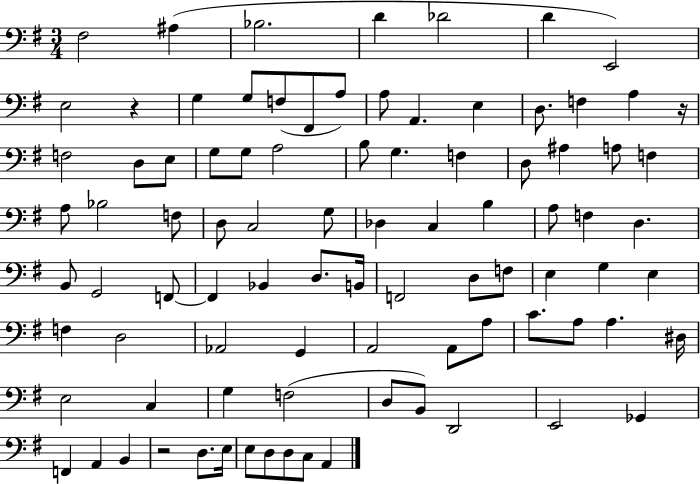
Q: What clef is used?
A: bass